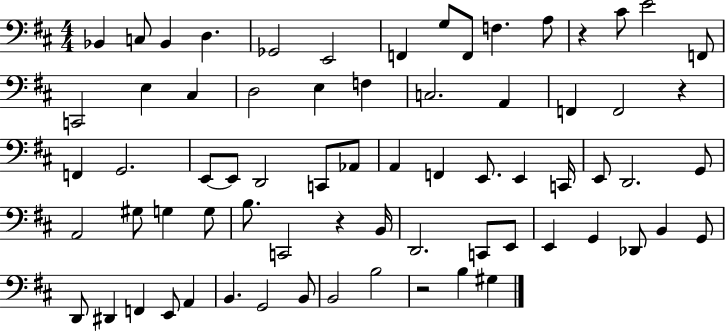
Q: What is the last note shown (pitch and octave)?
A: G#3